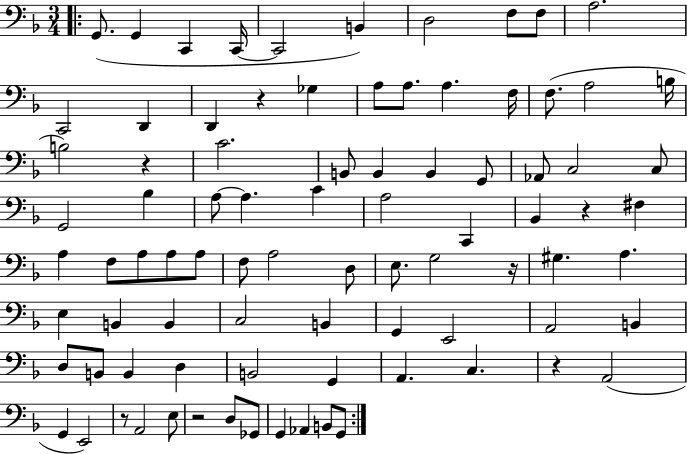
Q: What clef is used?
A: bass